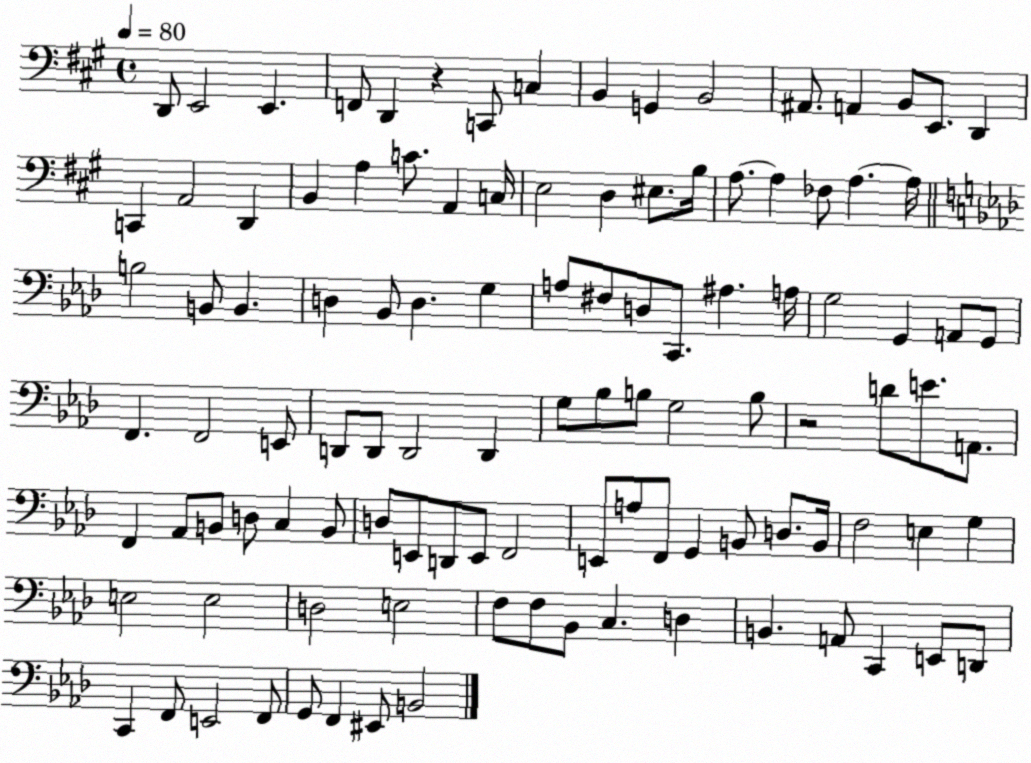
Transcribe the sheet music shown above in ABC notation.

X:1
T:
M:C
L:1/8
Q:1/4=80
K:A clef=bass
D,, E,,4 E,,3 | =F,, D,,2 z2 =C,, =C,2 | B,,2 =G,,2 B,,4 | ^A,,3/2 =A,,2 B,, E,,3/2 D,,2 |
=C,,2 A,,4 D,,2 | B,,2 A,2 =C3/2 A,,2 =C,/2 | E,4 D,2 ^E,3/2 B,/2 | A,3/2- A,2 _F, A,3- A,/2 ||
K:Ab clef=bass
=B,4 =B,, =B,,3 | =D,2 B,, =D,3 G,2 | =A, ^F, =D, C,,3/2 ^A,3 =A,/2 | G,4 G,,2 =A,, G,, |
F,,3 F,,4 =E,, | =D,, =D,, =D,,4 =D,,2 | G, B, =B, G,4 =B, | z4 =D =E3/2 =A,,3/2 |
F,,2 A,, =B,, =D, C,2 =B,, | =D, =E,, =D,, =E,, F,,4 | =E,, =A, F,, G,,2 =B,, =D,3/2 =B,,/2 | F,4 =E,2 G,2 |
=E,4 =E,4 | =D,4 =E,4 | F, F, B,, C,3 =D,2 | =B,,3 =A,, C,,2 =E,, =D,, |
C,,2 F,, =E,,4 F,, | G,, F,,2 ^E,, =B,,4 |]